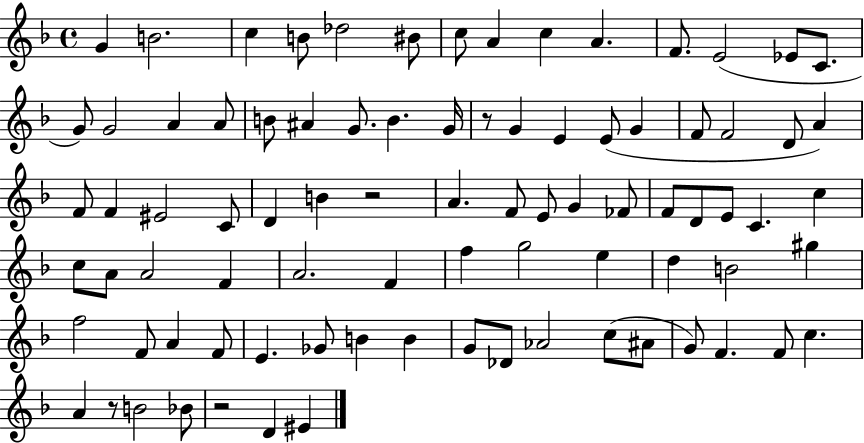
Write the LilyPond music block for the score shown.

{
  \clef treble
  \time 4/4
  \defaultTimeSignature
  \key f \major
  g'4 b'2. | c''4 b'8 des''2 bis'8 | c''8 a'4 c''4 a'4. | f'8. e'2( ees'8 c'8. | \break g'8) g'2 a'4 a'8 | b'8 ais'4 g'8. b'4. g'16 | r8 g'4 e'4 e'8( g'4 | f'8 f'2 d'8 a'4) | \break f'8 f'4 eis'2 c'8 | d'4 b'4 r2 | a'4. f'8 e'8 g'4 fes'8 | f'8 d'8 e'8 c'4. c''4 | \break c''8 a'8 a'2 f'4 | a'2. f'4 | f''4 g''2 e''4 | d''4 b'2 gis''4 | \break f''2 f'8 a'4 f'8 | e'4. ges'8 b'4 b'4 | g'8 des'8 aes'2 c''8( ais'8 | g'8) f'4. f'8 c''4. | \break a'4 r8 b'2 bes'8 | r2 d'4 eis'4 | \bar "|."
}